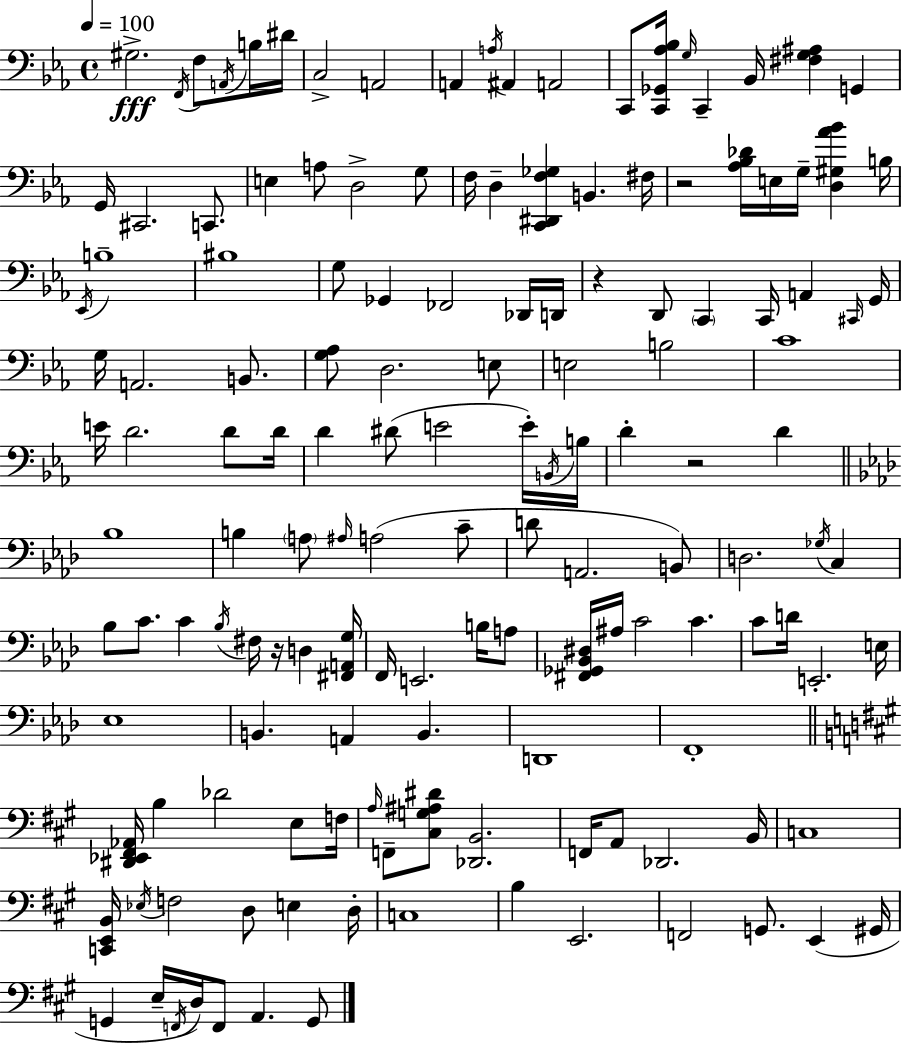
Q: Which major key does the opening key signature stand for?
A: Eb major